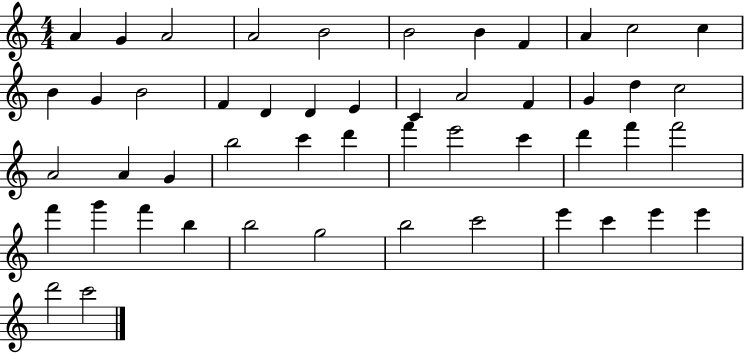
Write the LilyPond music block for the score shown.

{
  \clef treble
  \numericTimeSignature
  \time 4/4
  \key c \major
  a'4 g'4 a'2 | a'2 b'2 | b'2 b'4 f'4 | a'4 c''2 c''4 | \break b'4 g'4 b'2 | f'4 d'4 d'4 e'4 | c'4 a'2 f'4 | g'4 d''4 c''2 | \break a'2 a'4 g'4 | b''2 c'''4 d'''4 | f'''4 e'''2 c'''4 | d'''4 f'''4 f'''2 | \break f'''4 g'''4 f'''4 b''4 | b''2 g''2 | b''2 c'''2 | e'''4 c'''4 e'''4 e'''4 | \break d'''2 c'''2 | \bar "|."
}